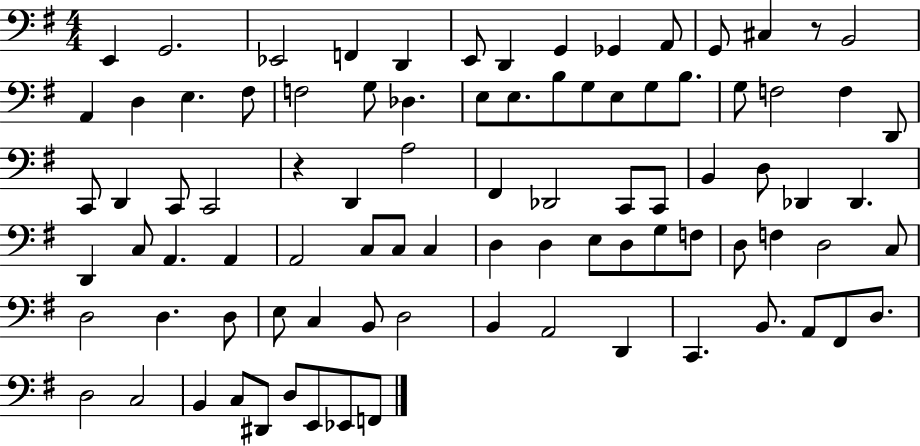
X:1
T:
M:4/4
L:1/8
K:G clef=bass
E,,2 G,,6 | _E,,4 =F,,2 D,,2 | E,, D,,2 G,,2 _G,,2 A,, | G,, ^C,2 z B,,4 |
A,,2 D,2 E,3 F, | =F,4 G, _D,3 | E, E,3/2 B, G, E, G, B,3/2 | G, =F,4 =F,2 D,, |
C,, D,,2 C,, C,,4 | z2 D,,2 A,4 | F,,2 _D,,4 C,, C,, | B,,2 D, _D,,2 _D,,3 |
D,,2 C, A,,3 A,,2 | A,,4 C, C, C,2 | D,2 D,2 E, D, G, =F, | D, =F,2 D,4 C, |
D,4 D,3 D, | E, C,2 B,, D,4 | B,,2 A,,4 D,,2 | C,,3 B,,3/2 A,, F,, D,3/2 |
D,4 C,4 | B,,2 C, ^D,, =D, E,, _E,, =F,, |]